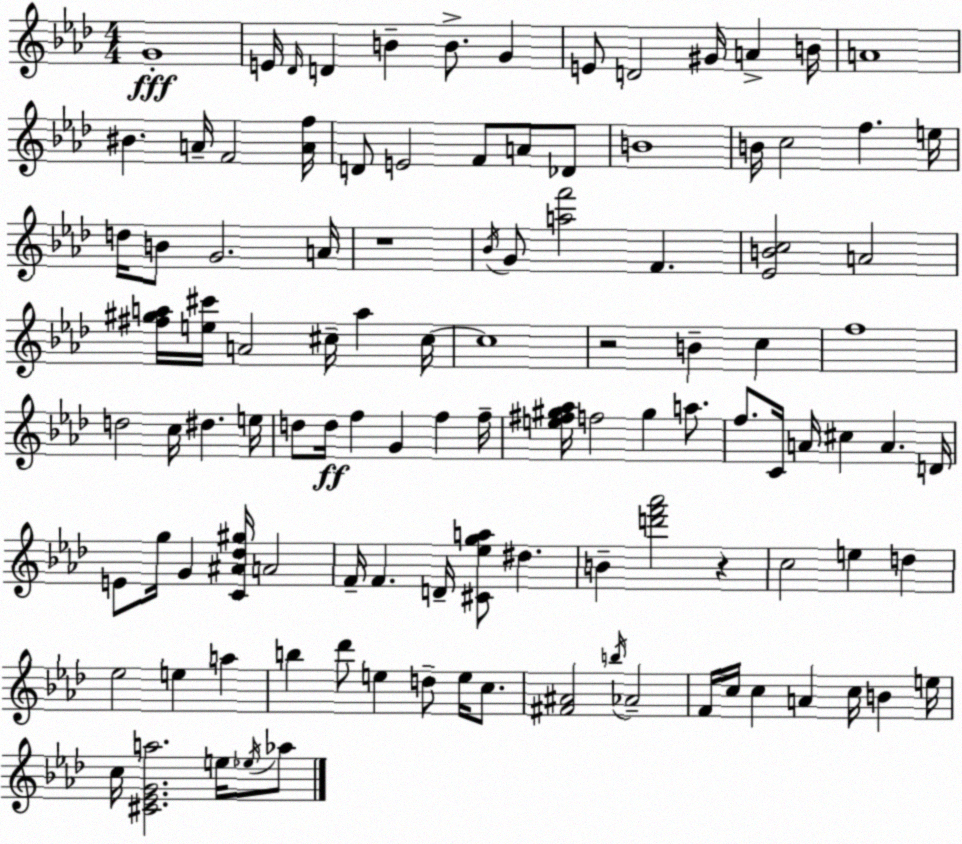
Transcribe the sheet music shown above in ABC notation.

X:1
T:
M:4/4
L:1/8
K:Ab
!fff!.G8 | =E/2 {D/2} =D2 !tenuto!=B2 !accent!=B3/2 G2 | =E =D4 ^G/2 !accent!=A2 =B/2 | =A8 |
^B3 !tenuto!=A/2 F4 [=Af]/2 | =D =E4 F =A _D | =B8 | =B/2 c4 f3 =e/2 |
=d/2 =B G6 =A/2 | z8 | {/B/2} G [=af']4 F3 | [E=Bc]4 =A4 |
[^f^g=a]/2 [=e^c']/2 =A4 !tenuto!^c/2 =a2 ^c/2- | ^c8 | z4 !tenuto!=B2 c2 | f8 |
=d4 c/2 ^d3 =e/2 | =d !ff!=d/2 f2 G2 f2 !tenuto!f/2 | [=e^f^ga]/2 =f4 ^g2 =a3/2 | f3/2 C/2 =A/2 ^c2 =A3 =D/2 |
=E g/2 G2 [C^Ad^g]/2 =A4 | !tenuto!F/2 F3 !tenuto!=D/2 [^Ceg=a] ^d3 | !tenuto!=B2 [=d'f'a']4 z2 | c4 =e2 =d2 |
e4 =e2 =a2 | =b2 d' =e2 !tenuto!=d =e/2 c3/2 | [^F^A]4 {/=b/2} !tenuto!_A4 | F/2 c/2 c2 =A2 c/2 =B2 =e/2 |
c/2 [^CEG=a]6 =e/2 {/_e/2} _a |]